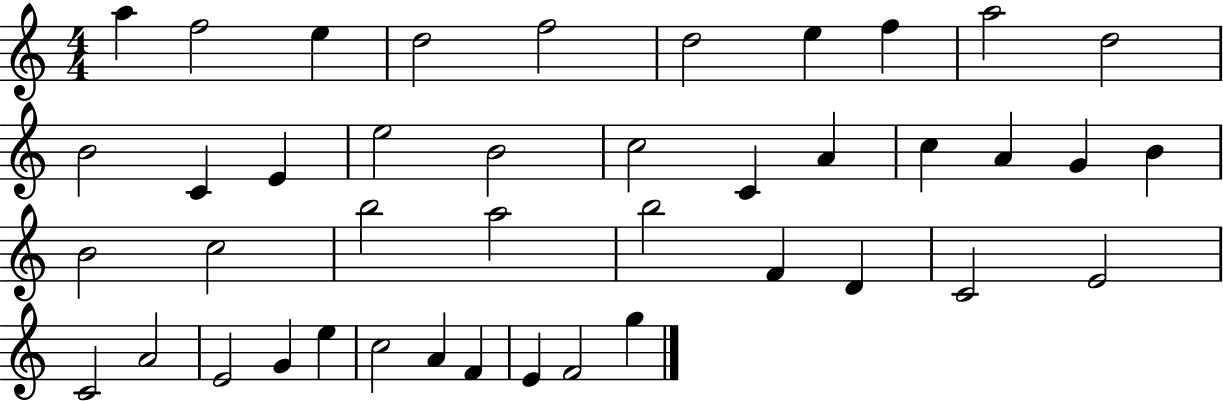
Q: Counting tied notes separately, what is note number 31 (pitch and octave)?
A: E4